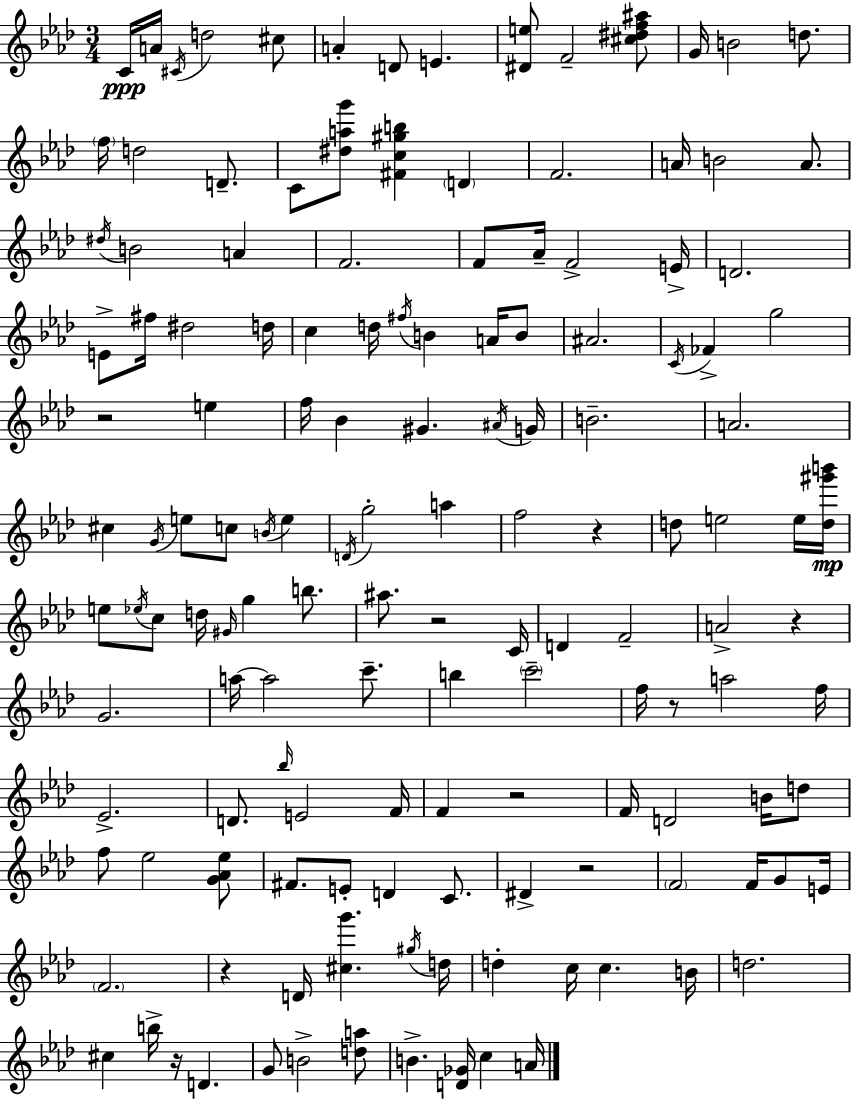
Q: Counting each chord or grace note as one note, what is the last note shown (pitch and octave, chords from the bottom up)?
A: A4